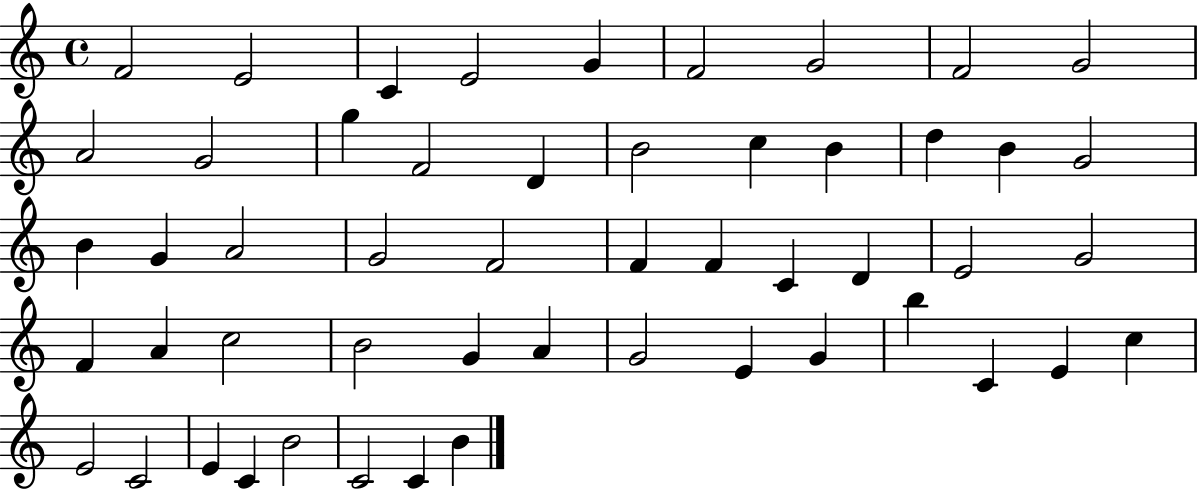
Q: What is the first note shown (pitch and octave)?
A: F4